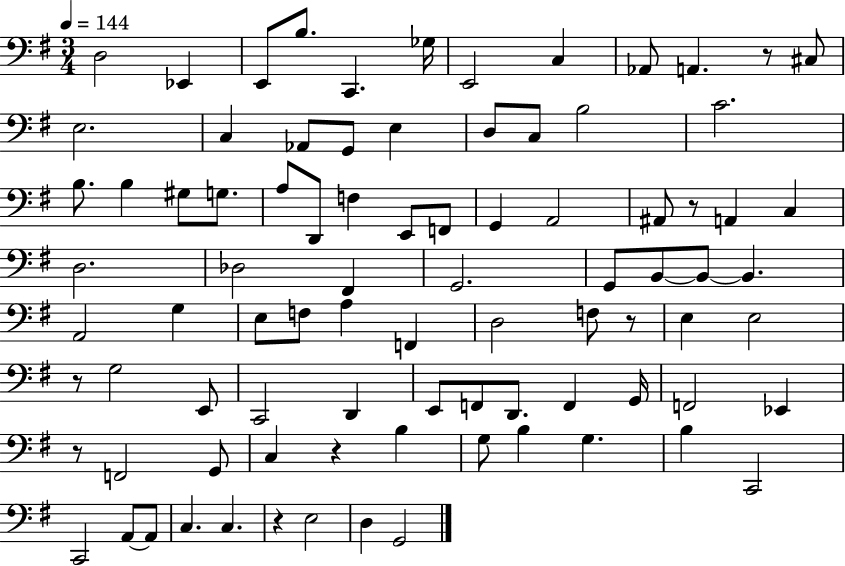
D3/h Eb2/q E2/e B3/e. C2/q. Gb3/s E2/h C3/q Ab2/e A2/q. R/e C#3/e E3/h. C3/q Ab2/e G2/e E3/q D3/e C3/e B3/h C4/h. B3/e. B3/q G#3/e G3/e. A3/e D2/e F3/q E2/e F2/e G2/q A2/h A#2/e R/e A2/q C3/q D3/h. Db3/h F#2/q G2/h. G2/e B2/e B2/e B2/q. A2/h G3/q E3/e F3/e A3/q F2/q D3/h F3/e R/e E3/q E3/h R/e G3/h E2/e C2/h D2/q E2/e F2/e D2/e. F2/q G2/s F2/h Eb2/q R/e F2/h G2/e C3/q R/q B3/q G3/e B3/q G3/q. B3/q C2/h C2/h A2/e A2/e C3/q. C3/q. R/q E3/h D3/q G2/h